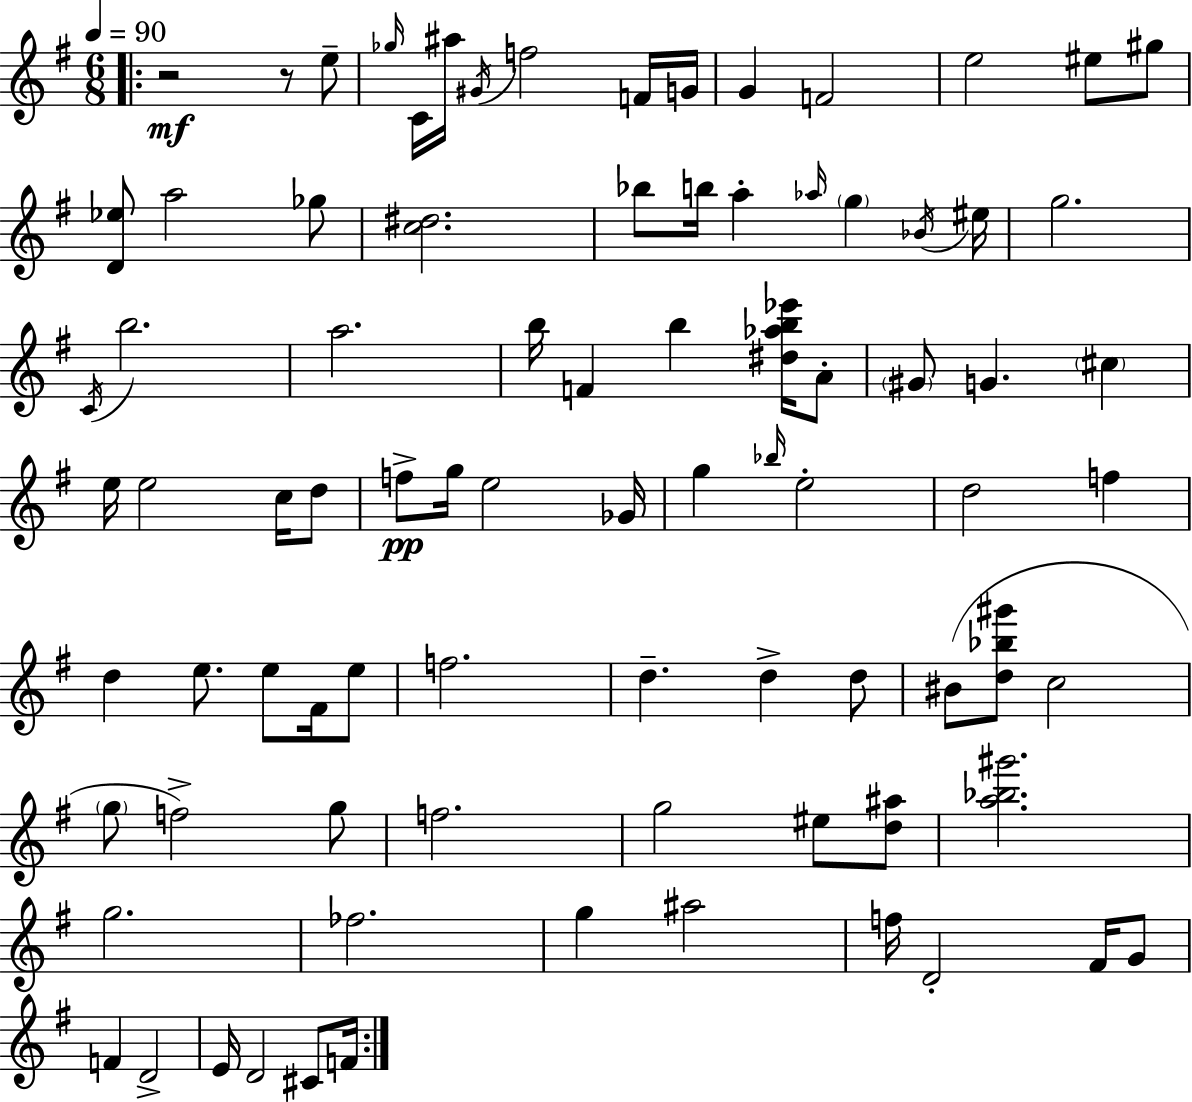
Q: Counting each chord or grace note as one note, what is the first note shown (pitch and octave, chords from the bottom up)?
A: E5